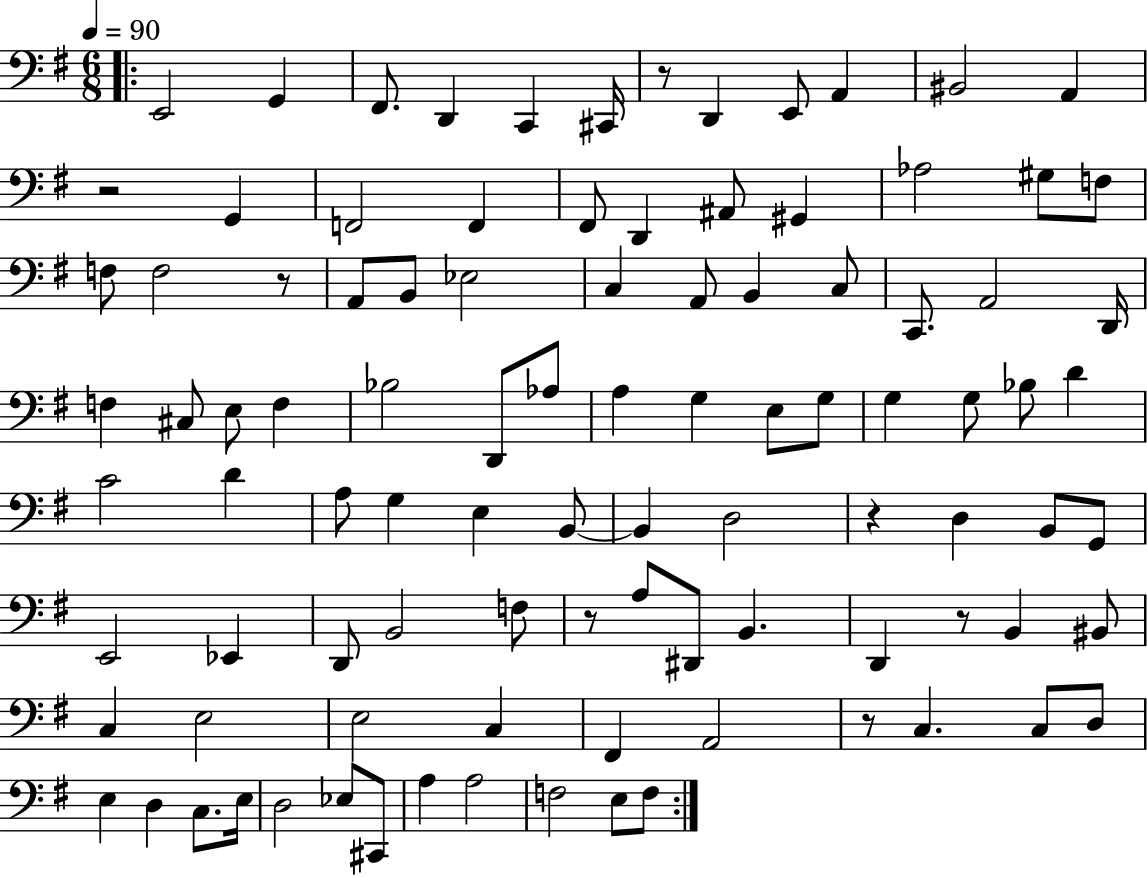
X:1
T:
M:6/8
L:1/8
Q:1/4=90
K:G clef=bass
|: E,,4 G,,2 | F,,3/2 D,,2 C,,2 ^C,,/2 | z D,,2 E,, A,,2 | ^B,,4 A,,2 |
z4 G,,2 | =F,,4 =F,,2 | F,, D,,2 ^A,, ^G,,2 | _A,4 ^G, =F, |
=F, =F,4 z | A,, B,, _E,4 | C,2 A,, B,,2 C, | C,,3/2 A,,4 D,,/2 |
=F,2 ^C, E, =F,2 | _B,4 D,, _A, | A,2 G,2 E, G, | G,2 G, _B, D2 |
C4 D2 | A, G,2 E,2 B,,- | B,,2 D,4 | z2 D,2 B,, G,, |
E,,4 _E,,2 | D,, B,,4 =F, | z A, ^D,, B,,3 | D,,2 z B,,2 ^B,, |
C,2 E,4 | E,4 C,2 | F,,2 A,,4 | z C,3 C, D, |
E,2 D,2 C,3/2 E,/2 | D,4 _E, ^C,, | A,2 A,4 | =F,4 E, =F, :|